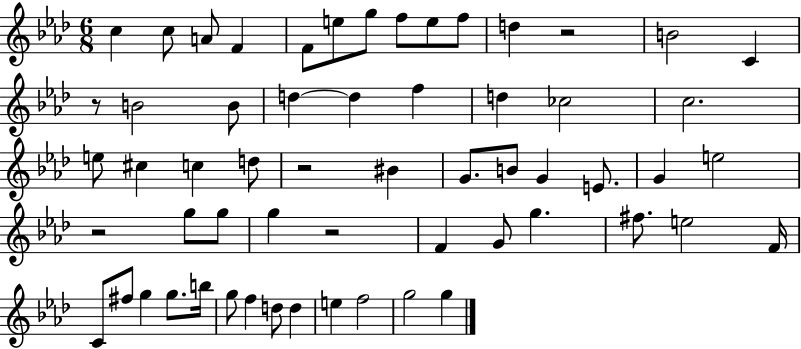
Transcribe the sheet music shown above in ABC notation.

X:1
T:
M:6/8
L:1/8
K:Ab
c2 c =A F2 | F =e g f =e f | =d2 z4 | =B4 C2 |
z =B4 =B | =d2- =d2 f2 | =d2 _c4 | c6 |
=e ^c2 =c2 =d | z4 ^B2 | G3/2 =B G2 =E3/2 | G2 =e4 |
z4 g g | g2 z4 | F2 G g3 | ^f3/2 =e4 =F/2 |
C ^f g2 g3/2 =b/2 | g f2 =d =d2 | =e2 f4 | g4 g2 |]